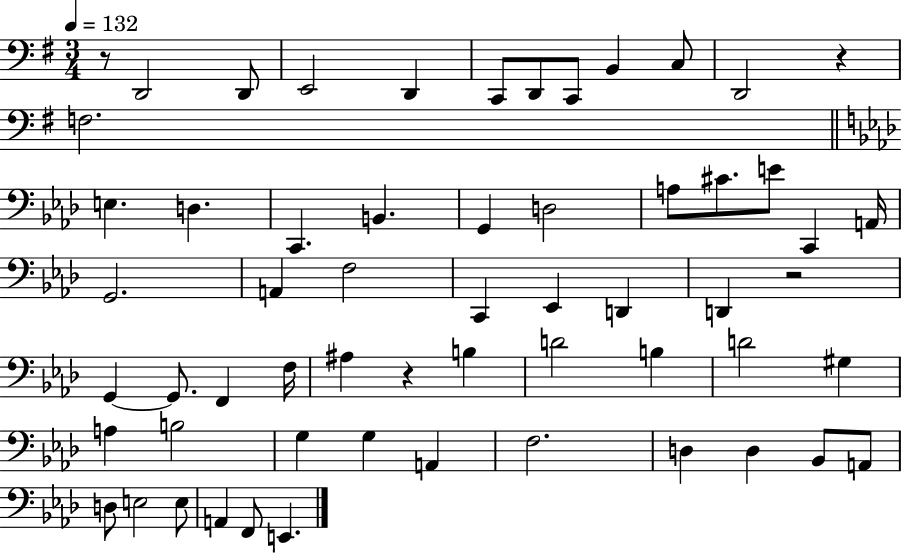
X:1
T:
M:3/4
L:1/8
Q:1/4=132
K:G clef=bass
z D,,4 D,, | E,,4 D,,2 | C,, D,, C,, B,,2 C, | D,,4 z2 |
=F,6 ||
K:Ab clef=bass
=E,3 =D,3 | C,,3 =B,,3 | G,,2 =D,4 | =A, ^C3/2 =E =C,,2 =A,,/2 |
G,,6 | =A,,2 F,4 | C,,2 E,,2 =D,,2 | =D,,2 z4 |
G,,2- G,,3/2 F,,2 F,/2 | ^A,2 z2 =B,2 | =D4 =B,2 | =D4 ^G,2 |
=A,2 =B,4 | G,2 G,2 =A,,2 | F,6 | =D,2 =D,2 B,, =A,, |
=D, =E,4 =E, | =A,,2 F,, =E,,3 |]